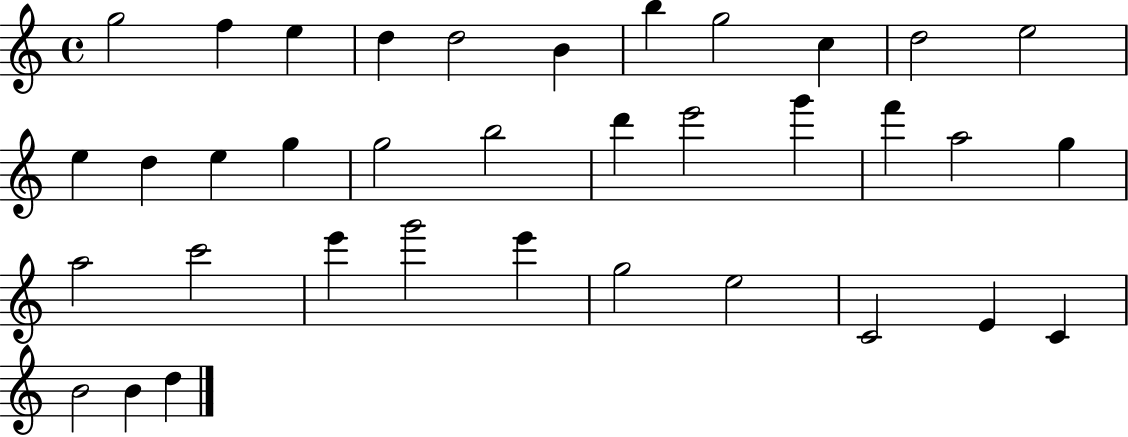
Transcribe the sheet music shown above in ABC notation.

X:1
T:
M:C
L:1/8
K:C
g4 f2 e2 | d2 d4 B2 | b2 g4 c2 | d4 e4 |
e2 d2 e2 g2 | g4 b4 | d'2 e'4 g'2 | f'2 a4 g2 |
a4 c'4 | e'2 g'4 e'2 | g4 e4 | C4 E2 C2 |
B4 B2 d2 |]